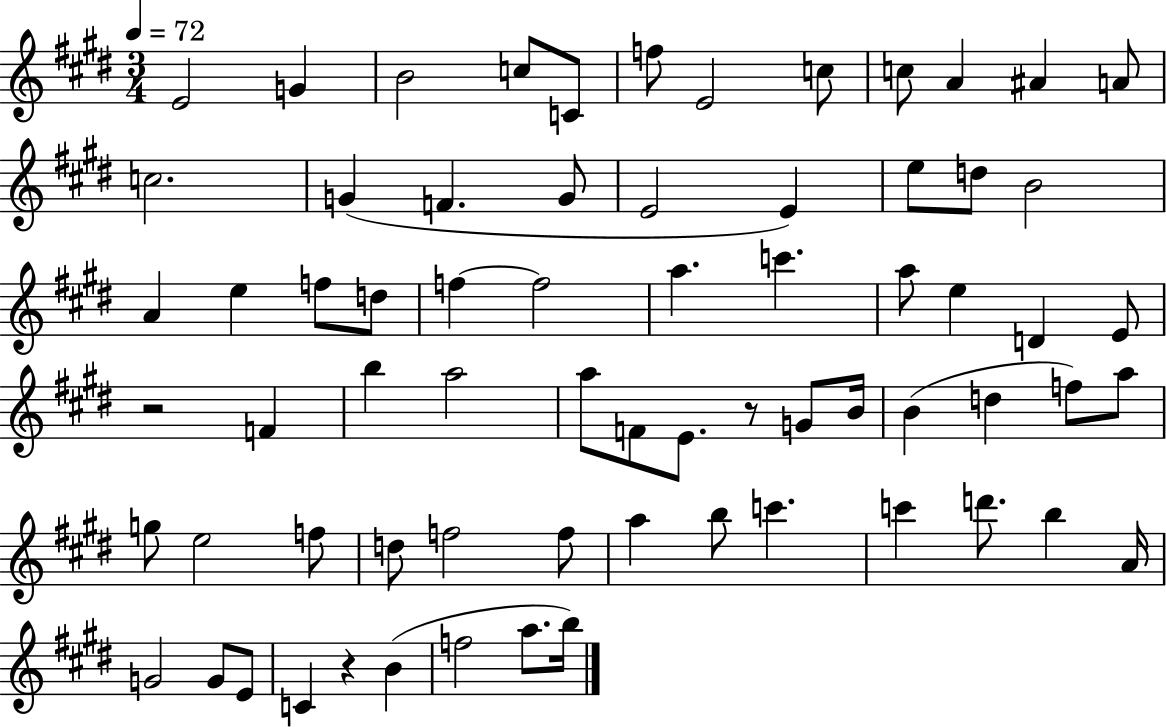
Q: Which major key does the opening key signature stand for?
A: E major